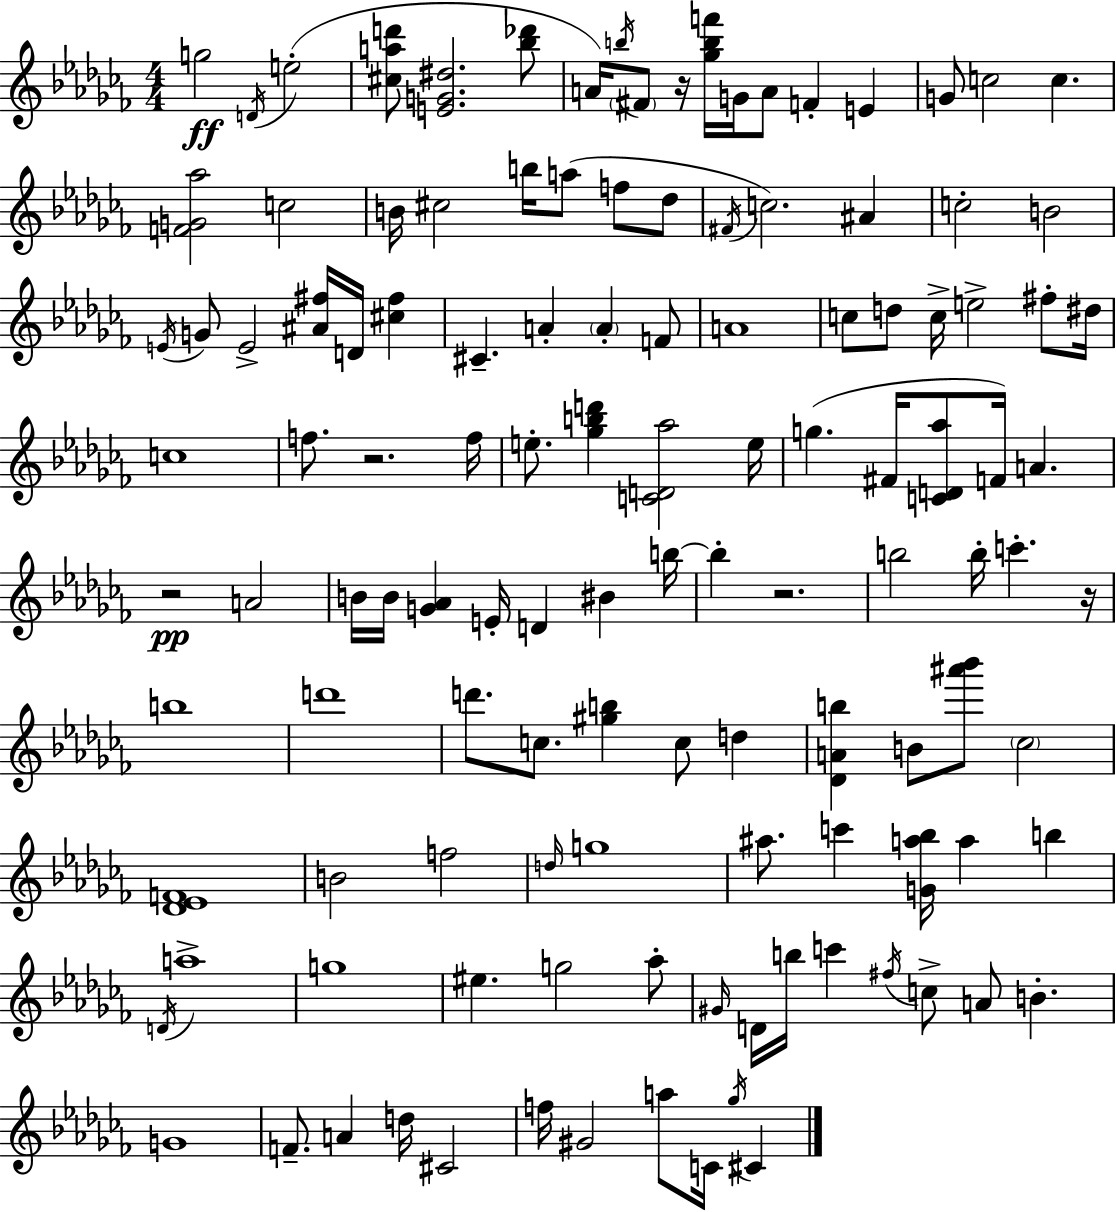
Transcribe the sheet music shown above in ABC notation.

X:1
T:
M:4/4
L:1/8
K:Abm
!ff!=g4 {/=D/2} (.=e4 | [^c=a=d'] [=E=G^d]6 [b_d'] | =A/2) {/=b/2} ^F z/2 [g=b=f']/2 =G/2 =A .=F2 =E2 | =G =c4 =c3 |
[=F=Ga]4 =c4 | =B/2 ^c4 =b/2 (=a =f d | {/^F/2} =c6) ^A2 | .=c4 =B4 |
{/=E/2} =G !accent!=E4 [^A^f]/2 =D/2 [^c^f]2 | !tenuto!^C3 .=A2 .=A2 =F | =A8 | =c =d !accent!=c/2 !accent!=e4 .^f ^d/2 |
=c8 | =f3/2 z6 =f/2 | .=e3/2 [g=b=d']2 [=C=Da]4 =e/2 | (=g3 ^F/2 [=C=Da] =F/2) =A3 |
!pp!z4 =A4 | =B/2 =B/2 [=GA]2 .=E/2 =D2 ^B2 =b/2- | .=b2 z6 | =b4 .=b/2 .=c'3 z/2 |
=b8 | =d'8 | =d'3/2 =c3/2 [^g=b]2 =c =d2 | [D=A=b]2 =B [^a'_b'] c4 |
[DE=F]8 | =B4 =f4 | {=d/2} =g8 | ^a3/2 =c'2 [=G=ab]/2 =a2 =b2 |
{/=D/2} !accent!=a8 | =g8 | ^e3 =g4 .a | {^G/2} =D/2 =b/2 =c'2 {/^f/2} !accent!=c =A .=B3 |
=G8 | !tenuto!=F3/2 =A2 =d/2 ^C4 | =f/2 ^G4 =a =C/2 {/_g/2} ^C2 |]